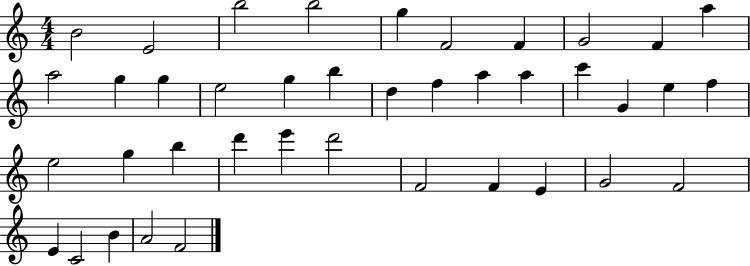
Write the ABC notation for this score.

X:1
T:
M:4/4
L:1/8
K:C
B4 E4 | b4 b4 | g2 F4 F2 | G4 F2 a2 |
a4 g2 g2 | e4 g2 b2 | d2 f2 a2 a2 | c'2 G2 e2 f2 |
e4 g2 b2 | d'2 e'2 d'4 | F4 F2 E2 | G4 F4 |
E2 C4 B2 | A4 F4 |]